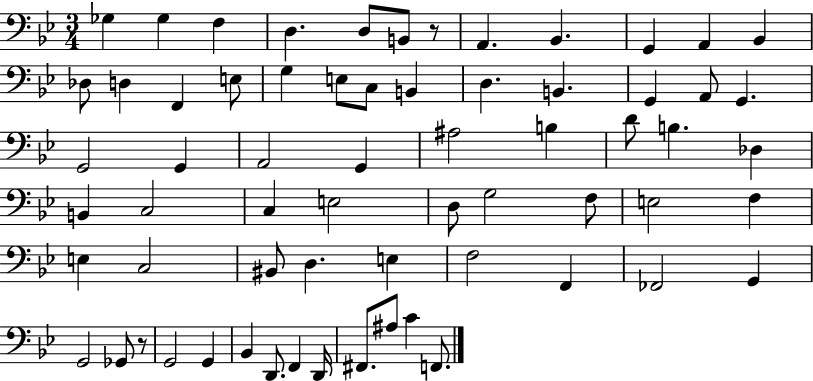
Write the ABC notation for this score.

X:1
T:
M:3/4
L:1/8
K:Bb clef=bass
_G,2 _G,2 F,2 | D,3 D, =B,, z | A,,3 B,,3 | G,,2 A,,2 B,,2 |
_D, =D,2 F,,2 =E, | G,2 =E, C, =B,,2 | D,3 =B,,3 | G,,2 A,, G,,3 |
G,,4 G,,2 | A,,4 G,,2 | ^A,4 =B,2 | D =B,3 _D,2 |
=B,,2 C,4 | C,2 =E,4 | D, G,4 F, | =E,4 F,2 |
=E,2 C,4 | ^B,, D,3 =E,2 | F,4 F,,2 | _F,,4 G,,2 |
G,,4 _G,, z | G,,4 G,,2 | B,,2 D,,3/2 F,,2 D,,/2 | ^F,,3/2 ^A, C2 =F,,3/2 |]